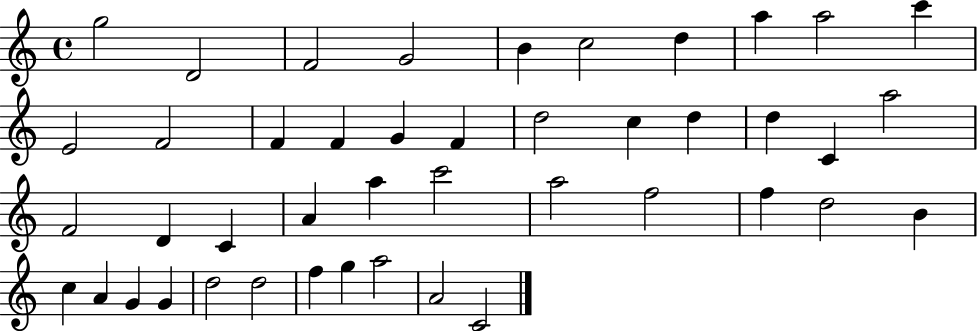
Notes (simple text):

G5/h D4/h F4/h G4/h B4/q C5/h D5/q A5/q A5/h C6/q E4/h F4/h F4/q F4/q G4/q F4/q D5/h C5/q D5/q D5/q C4/q A5/h F4/h D4/q C4/q A4/q A5/q C6/h A5/h F5/h F5/q D5/h B4/q C5/q A4/q G4/q G4/q D5/h D5/h F5/q G5/q A5/h A4/h C4/h